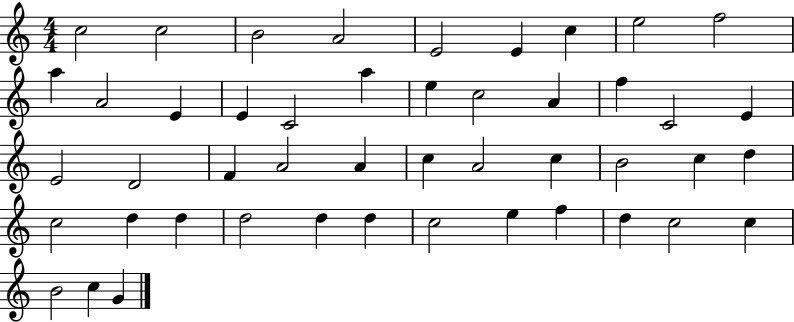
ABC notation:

X:1
T:
M:4/4
L:1/8
K:C
c4 c4 | B4 A4 | E4 E2 c2 | e4 f4 |
a2 A4 E2 | E2 C4 a2 | e2 c4 A2 | f2 C4 E2 |
E4 D4 | F2 A4 A2 | c2 A4 c2 | B4 c2 d2 |
c4 d2 d2 | d4 d2 d2 | c4 e2 f2 | d2 c4 c2 |
B4 c2 G2 |]